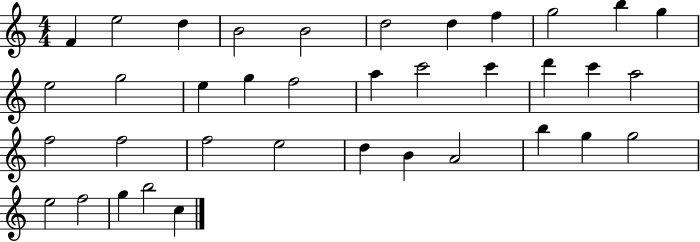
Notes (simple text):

F4/q E5/h D5/q B4/h B4/h D5/h D5/q F5/q G5/h B5/q G5/q E5/h G5/h E5/q G5/q F5/h A5/q C6/h C6/q D6/q C6/q A5/h F5/h F5/h F5/h E5/h D5/q B4/q A4/h B5/q G5/q G5/h E5/h F5/h G5/q B5/h C5/q